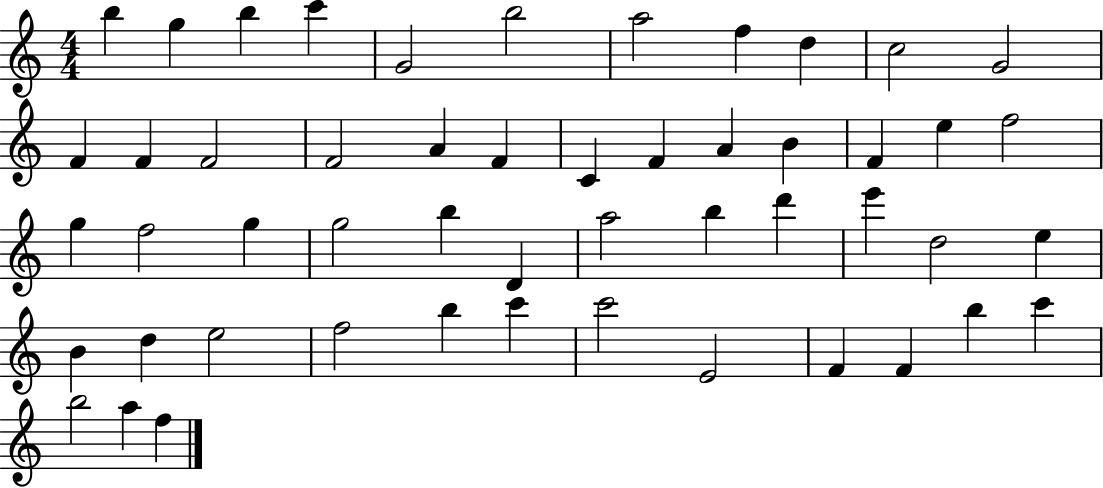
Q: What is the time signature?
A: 4/4